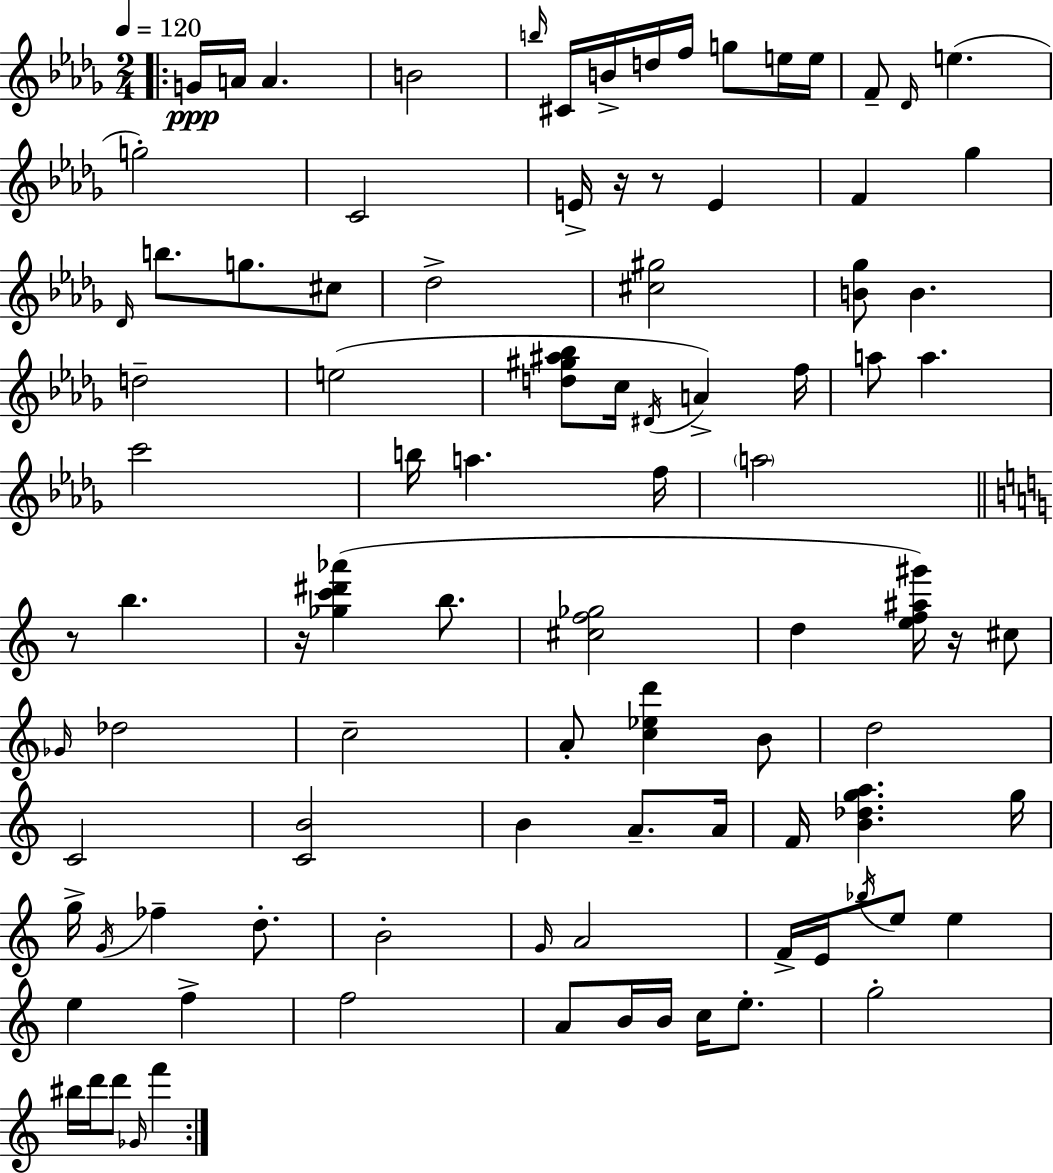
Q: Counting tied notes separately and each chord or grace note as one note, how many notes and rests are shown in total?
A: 96